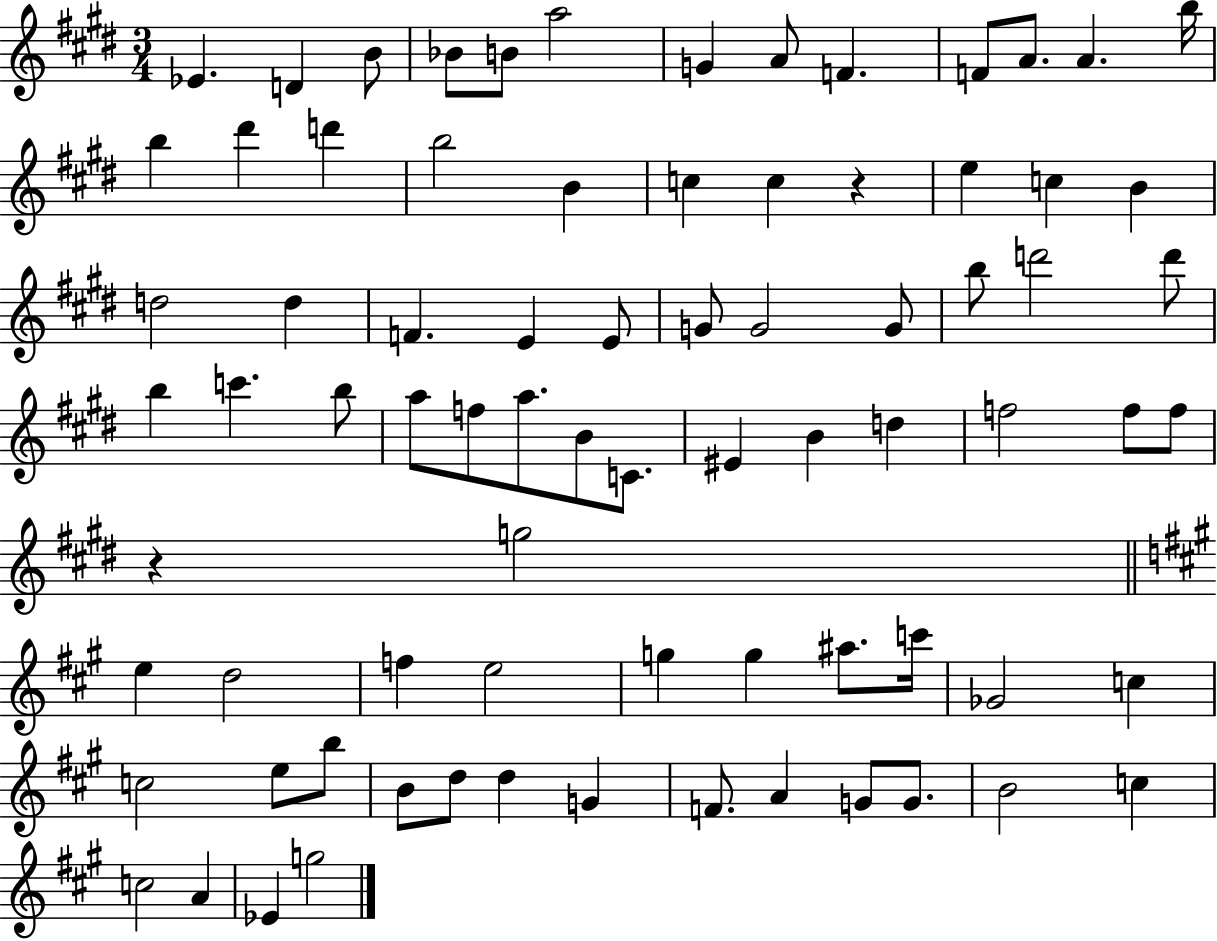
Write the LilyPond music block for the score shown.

{
  \clef treble
  \numericTimeSignature
  \time 3/4
  \key e \major
  ees'4. d'4 b'8 | bes'8 b'8 a''2 | g'4 a'8 f'4. | f'8 a'8. a'4. b''16 | \break b''4 dis'''4 d'''4 | b''2 b'4 | c''4 c''4 r4 | e''4 c''4 b'4 | \break d''2 d''4 | f'4. e'4 e'8 | g'8 g'2 g'8 | b''8 d'''2 d'''8 | \break b''4 c'''4. b''8 | a''8 f''8 a''8. b'8 c'8. | eis'4 b'4 d''4 | f''2 f''8 f''8 | \break r4 g''2 | \bar "||" \break \key a \major e''4 d''2 | f''4 e''2 | g''4 g''4 ais''8. c'''16 | ges'2 c''4 | \break c''2 e''8 b''8 | b'8 d''8 d''4 g'4 | f'8. a'4 g'8 g'8. | b'2 c''4 | \break c''2 a'4 | ees'4 g''2 | \bar "|."
}